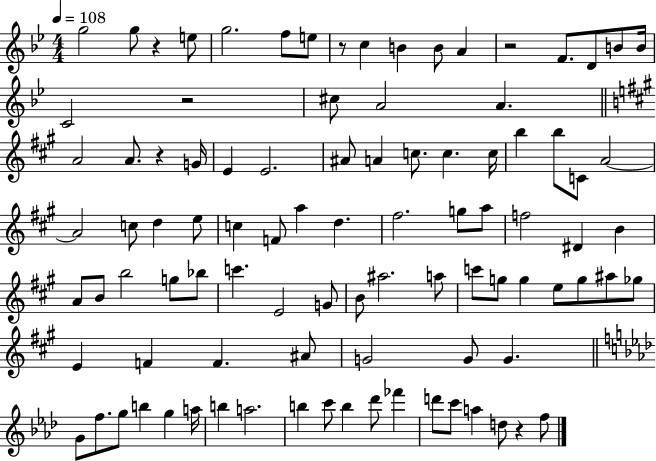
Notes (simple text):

G5/h G5/e R/q E5/e G5/h. F5/e E5/e R/e C5/q B4/q B4/e A4/q R/h F4/e. D4/e B4/e B4/s C4/h R/h C#5/e A4/h A4/q. A4/h A4/e. R/q G4/s E4/q E4/h. A#4/e A4/q C5/e. C5/q. C5/s B5/q B5/e C4/e A4/h A4/h C5/e D5/q E5/e C5/q F4/e A5/q D5/q. F#5/h. G5/e A5/e F5/h D#4/q B4/q A4/e B4/e B5/h G5/e Bb5/e C6/q. E4/h G4/e B4/e A#5/h. A5/e C6/e G5/e G5/q E5/e G5/e A#5/e Gb5/e E4/q F4/q F4/q. A#4/e G4/h G4/e G4/q. G4/e F5/e. G5/e B5/q G5/q A5/s B5/q A5/h. B5/q C6/e B5/q Db6/e Fb6/q D6/e C6/e A5/q D5/e R/q F5/e